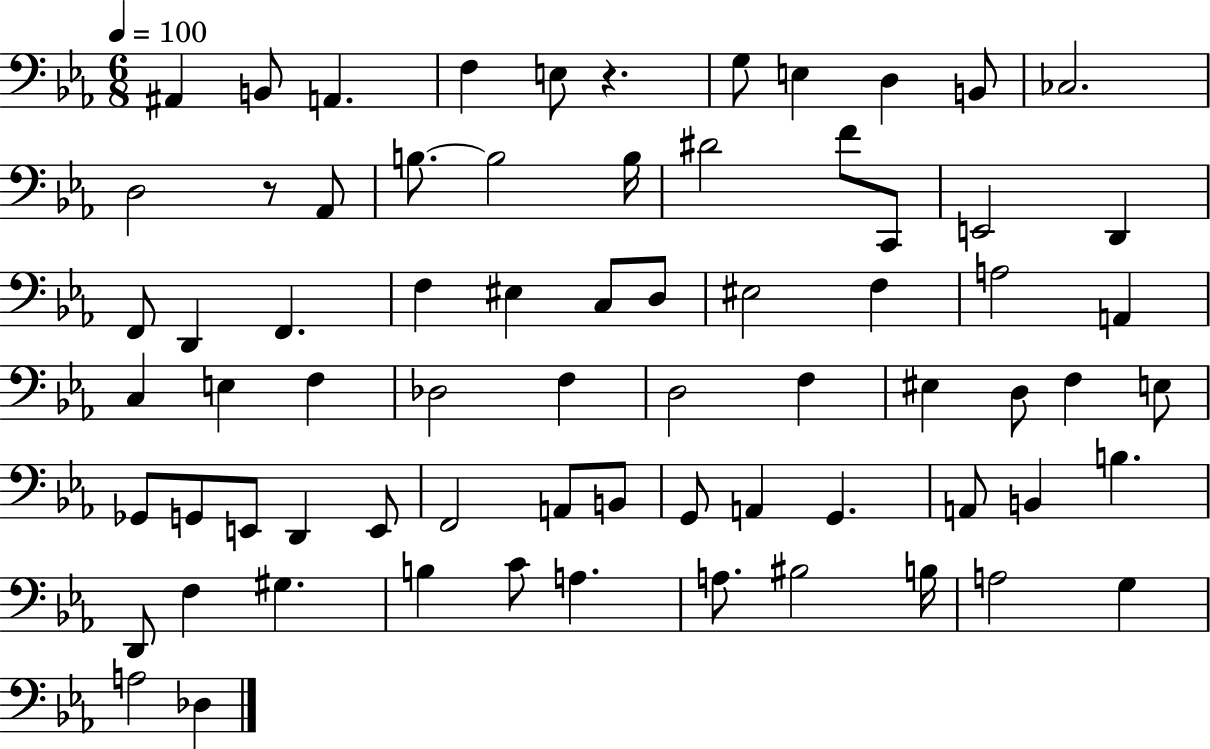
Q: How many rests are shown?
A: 2